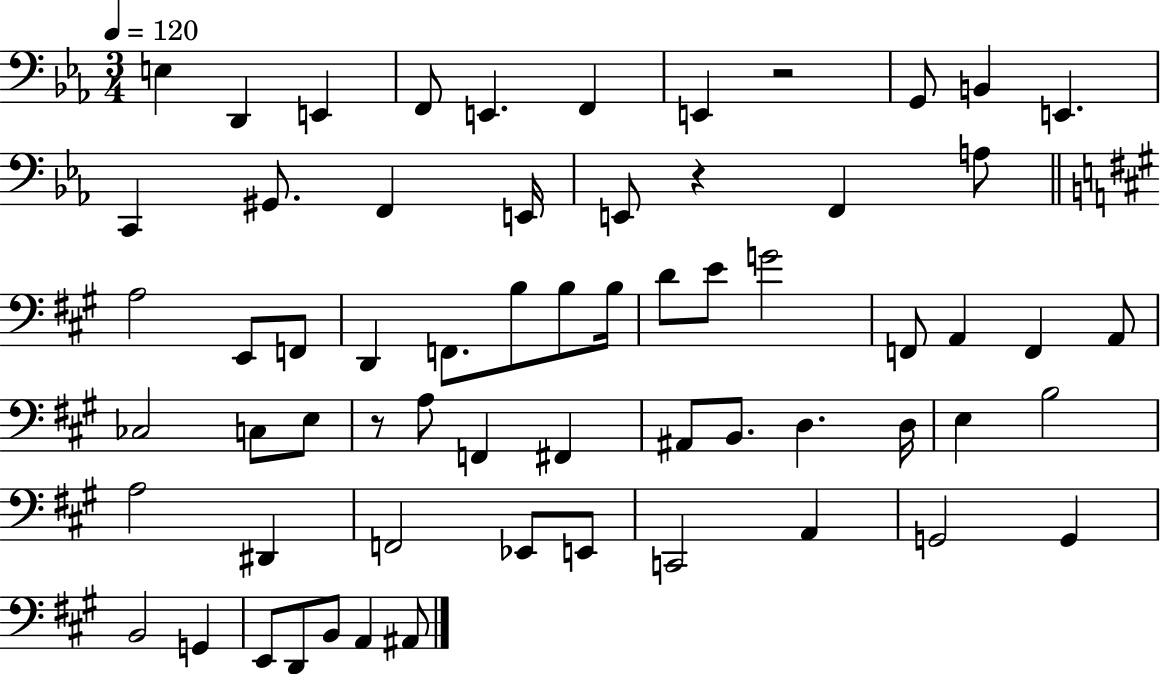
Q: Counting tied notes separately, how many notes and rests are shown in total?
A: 63